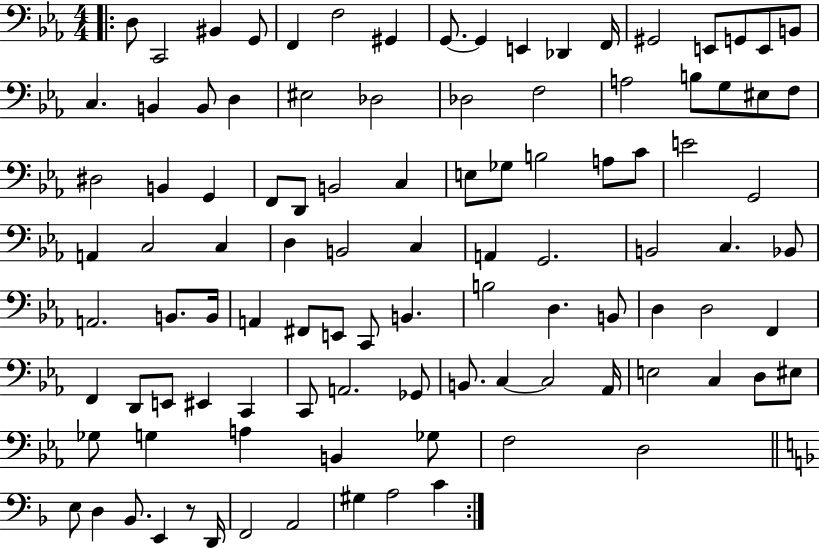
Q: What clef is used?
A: bass